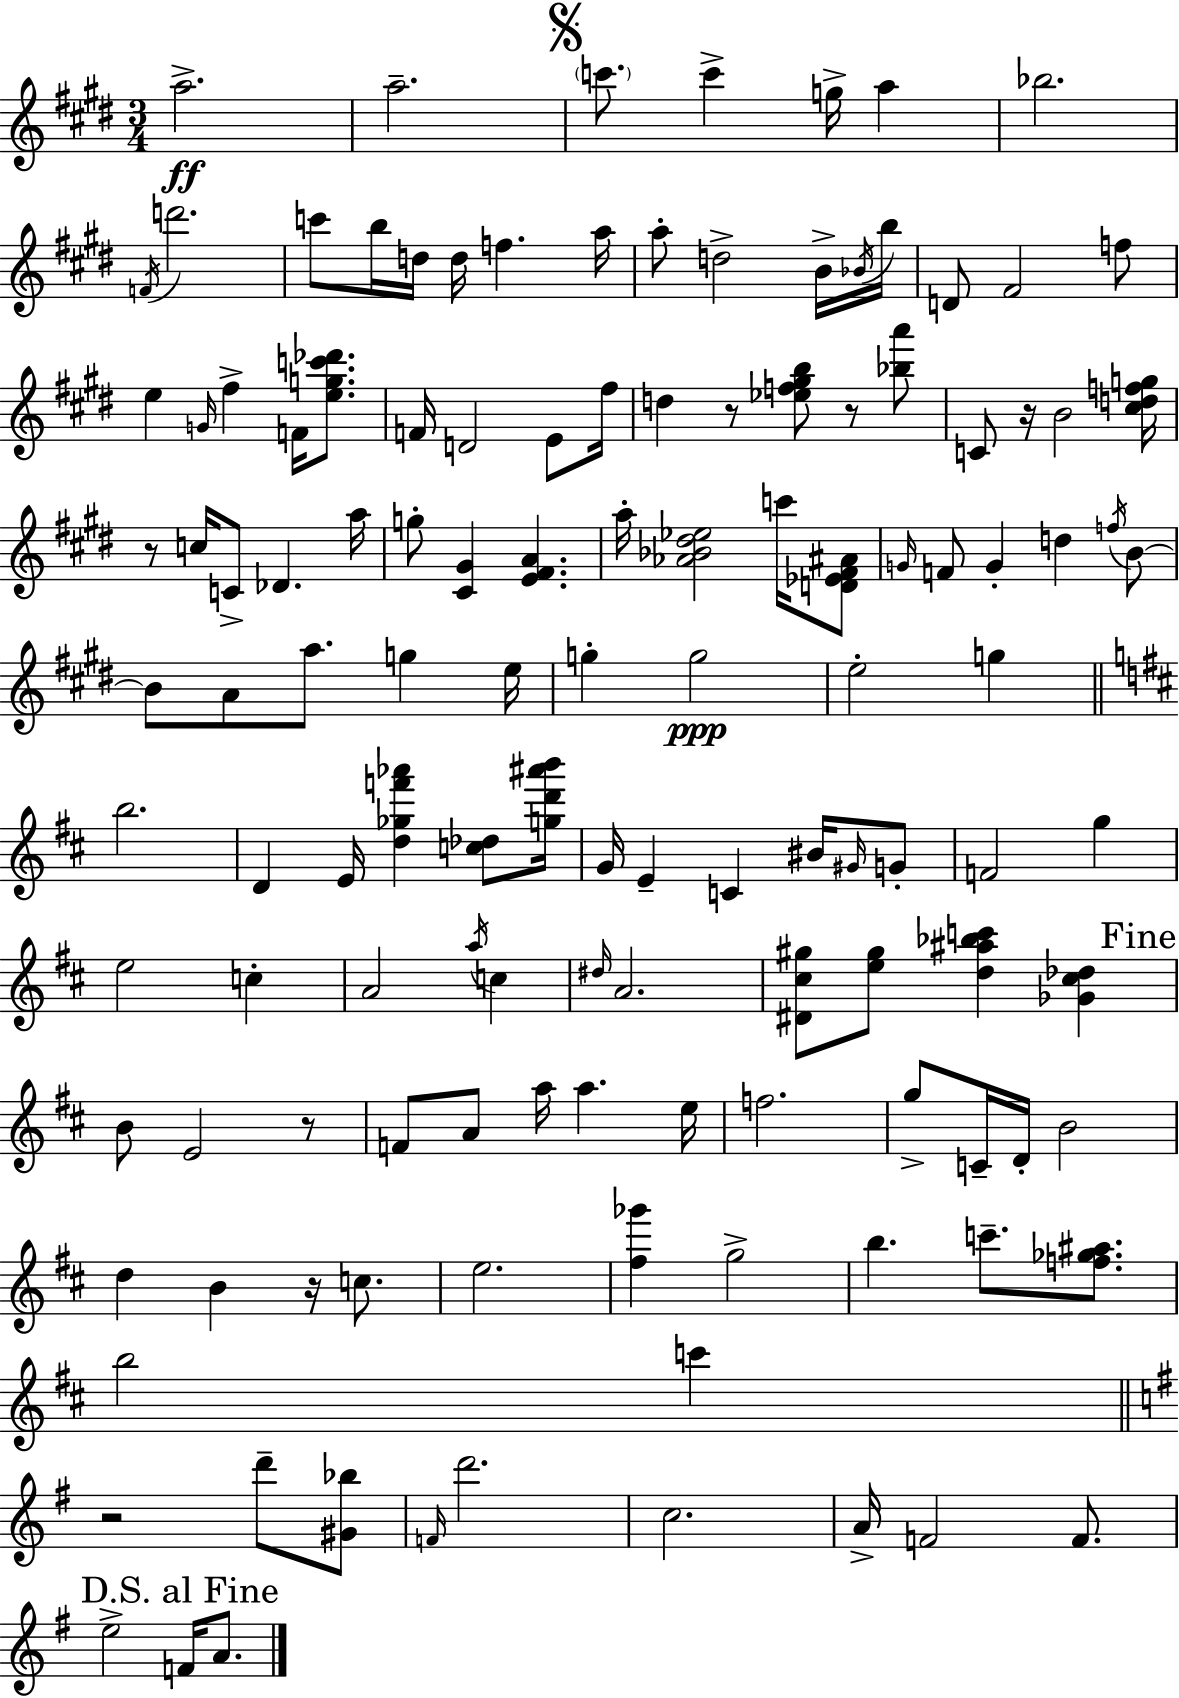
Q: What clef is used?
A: treble